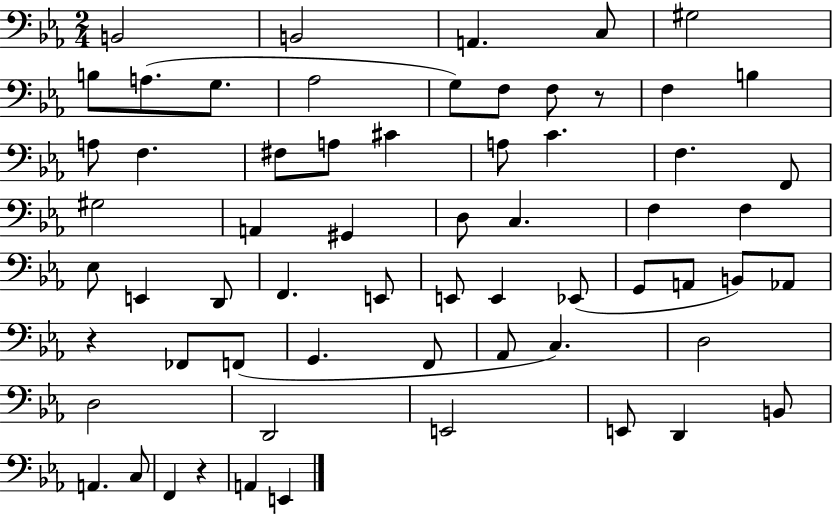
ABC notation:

X:1
T:
M:2/4
L:1/8
K:Eb clef=bass
=B,,4 | =B,,4 | =A,,3 C, | ^G,4 |
=B, (=A,3/2 G,3/2 | A,4 | G,) F, F, z | F,2 =B,2 |
=A, F,3 | ^F, =A, ^C2 | =A, C3 | F,3 F,, |
^G,4 | =A,,2 ^G,,2 | D, C,3 | F,2 F,2 |
E, =E,,2 D,, | F,,3 =E,, | =E,, =E,,2 (_E,, | G,, =A,, =B,,) _A,, |
z2 _F,, (=F,, | G,,3 F,, | A,, C,3) | D,4 |
D,4 | D,,4 | =E,,4 | =E,, D,,2 =B,, |
=A,,3 C, | F,,2 z2 | =A,,2 =E,,2 |]